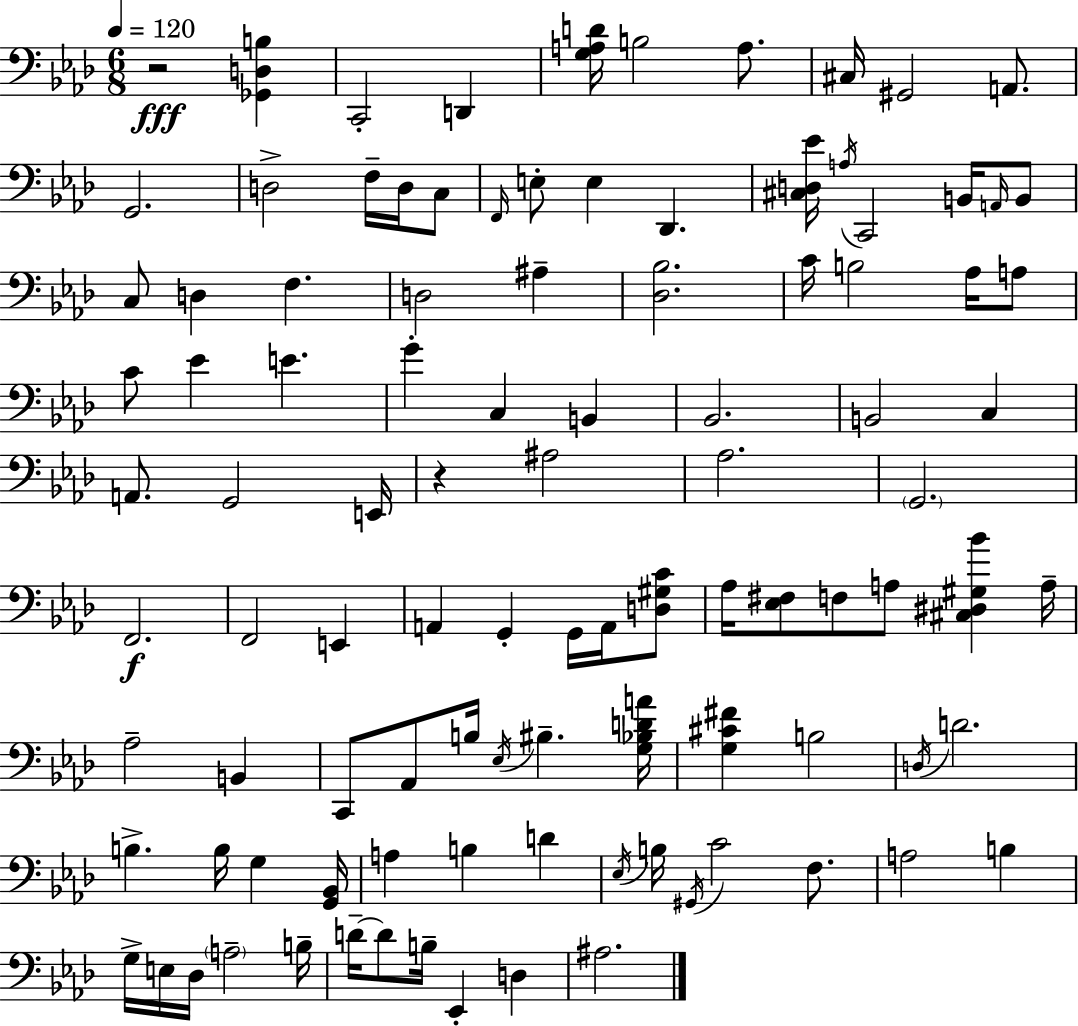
X:1
T:
M:6/8
L:1/8
Q:1/4=120
K:Fm clef=bass
!fff!z4 [_G,,=D,=B,]2 | .C,,4 =D,,2 | [G,=A,=D]/2 =B,4 =A,3/2 | ^C,/2 ^G,,4 =A,,3/2 |
G,,6 | !accent!=D,4 !tenuto!F,/2 =D,/2 C, | {F,,/2} .=E, =E,2 D,,3 | [^C,=D,E]/2 {/=A,/2} =C,,4 =B,,/2 {=A,,/2} =B,, |
C, =D,2 F,3 | =D,4 !tenuto!^A,2 | [D,B,]6 | C/2 =B,4 A,/2 =A, |
C E2 =E3 | .G2 C,2 =B,,2 | B,,6 | =B,,4 C,2 |
=A,,3/2 G,,4 =E,,/2 | z2 ^A,4 | A,6 | G,,6 |
!f!F,,6 | F,,4 =E,,2 | =A,,2 .G,,2 G,,/2 =A,,/2 [=D,^G,C] | A,/2 [E,^F,] =F, =A, [^C,^D,^G,B]2 !tenuto!=A,/2 |
!tenuto!A,4 =B,,2 | C,, A,, =B,/2 {/E,/2} !tenuto!^B,3 [G,_B,=D=A]/2 | [G,^C^F]2 =B,4 | {/=D,/2} =D6 |
!accent!=B,3 =B,/2 G,2 [G,,_B,,]/2 | =A,2 =B,2 =D2 | {/E,/2} =B,/2 {/^G,,/2} C4 F,3/2 | =A,4 =B,2 |
!accent!G,/2 =E,/2 D,/2 !tenuto!=A,4 !tenuto!=B,/2 | !tenuto!=D/2- =D !tenuto!=B,/2 .E,,2 =D,2 | ^A,6 |]